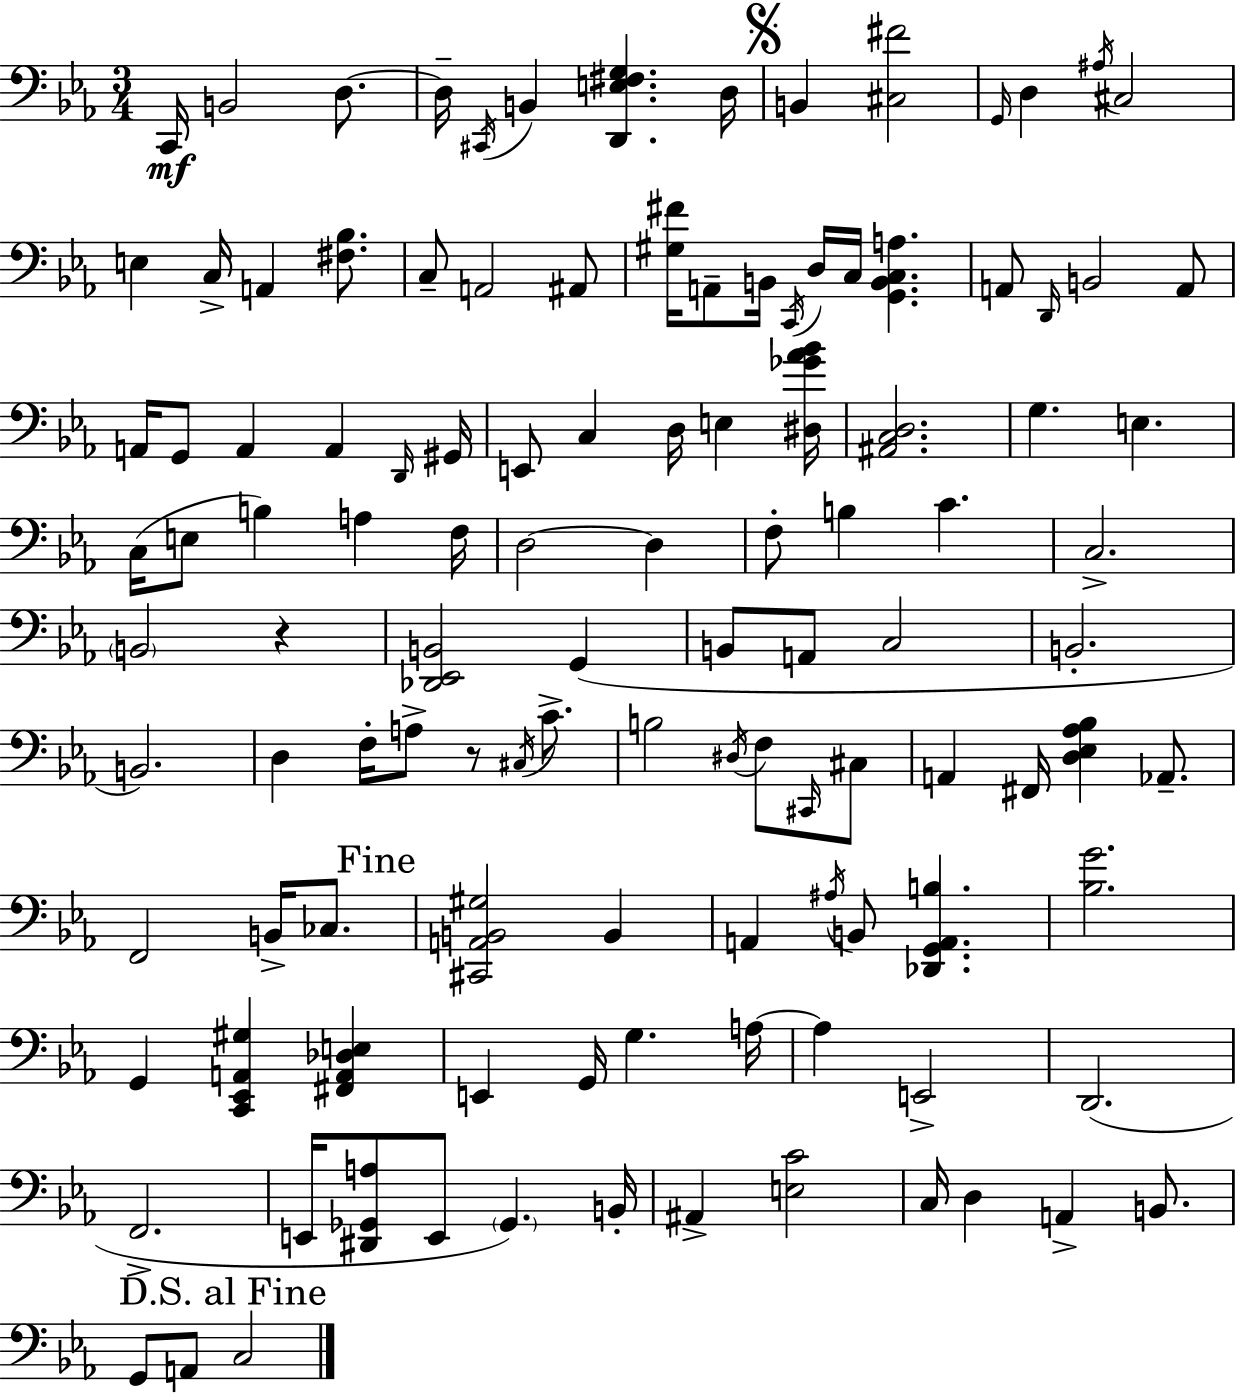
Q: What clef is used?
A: bass